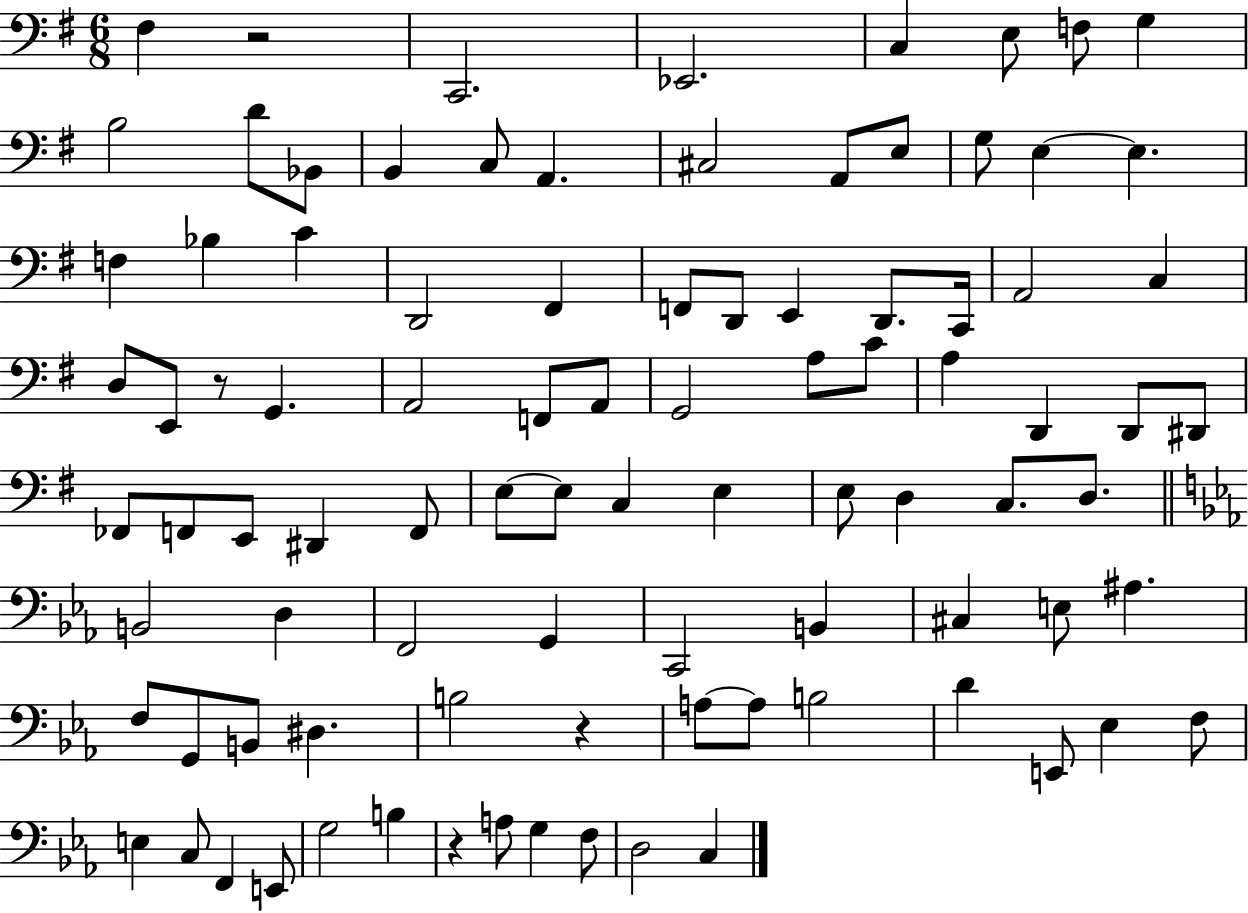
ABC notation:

X:1
T:
M:6/8
L:1/8
K:G clef=bass
F,2 z4 | C,,6 | _E,,6 | C,2 E, =F, G,2 |
B,4 D _B,, | B,,2 C, A,,3 | ^C,4 A,, E, | G, E,2- E,3 |
=F,2 _B,2 C2 | D,,4 F,,2 | =F,, D,, E,,2 D,,3/2 C,,/2 | A,,4 C,2 |
D, E,, z G,,3 | A,,4 =F,, A,, | G,,4 A, C | A,2 D,,2 D,, ^D,, |
_F,, =F,, E,, ^D,,2 =F,, | E,- E, C,2 E,2 | E, D,2 C,3/2 D,3/2 ||
K:Eb clef=bass
=B,,4 D,2 | F,,4 G,,2 | C,,4 =B,,2 | ^C,2 =E, ^A,3 |
F, G,, =B,, ^D,3 | =B,4 z2 | =A,- =A, =B,4 | D2 =E,, _E,2 F, |
=E,2 C, F,,2 =E,, | G,4 =B,2 | z2 =A, G,2 F, | D,4 C,2 |]